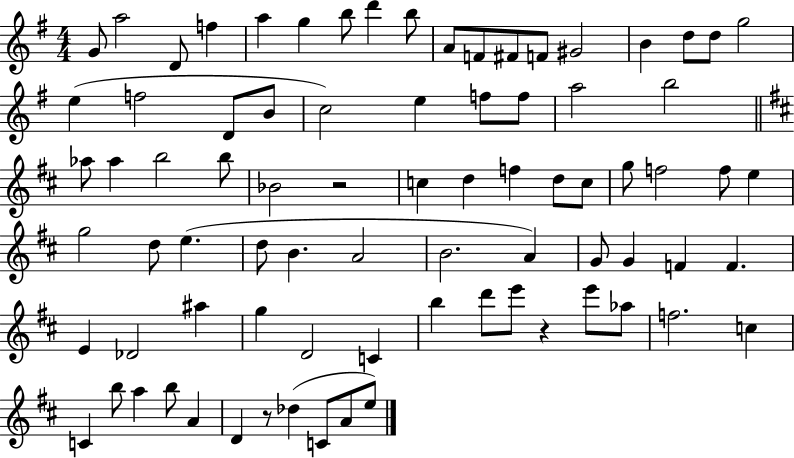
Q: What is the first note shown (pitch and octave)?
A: G4